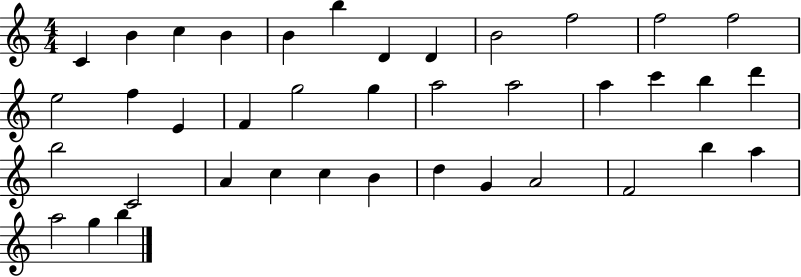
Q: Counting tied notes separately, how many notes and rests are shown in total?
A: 39